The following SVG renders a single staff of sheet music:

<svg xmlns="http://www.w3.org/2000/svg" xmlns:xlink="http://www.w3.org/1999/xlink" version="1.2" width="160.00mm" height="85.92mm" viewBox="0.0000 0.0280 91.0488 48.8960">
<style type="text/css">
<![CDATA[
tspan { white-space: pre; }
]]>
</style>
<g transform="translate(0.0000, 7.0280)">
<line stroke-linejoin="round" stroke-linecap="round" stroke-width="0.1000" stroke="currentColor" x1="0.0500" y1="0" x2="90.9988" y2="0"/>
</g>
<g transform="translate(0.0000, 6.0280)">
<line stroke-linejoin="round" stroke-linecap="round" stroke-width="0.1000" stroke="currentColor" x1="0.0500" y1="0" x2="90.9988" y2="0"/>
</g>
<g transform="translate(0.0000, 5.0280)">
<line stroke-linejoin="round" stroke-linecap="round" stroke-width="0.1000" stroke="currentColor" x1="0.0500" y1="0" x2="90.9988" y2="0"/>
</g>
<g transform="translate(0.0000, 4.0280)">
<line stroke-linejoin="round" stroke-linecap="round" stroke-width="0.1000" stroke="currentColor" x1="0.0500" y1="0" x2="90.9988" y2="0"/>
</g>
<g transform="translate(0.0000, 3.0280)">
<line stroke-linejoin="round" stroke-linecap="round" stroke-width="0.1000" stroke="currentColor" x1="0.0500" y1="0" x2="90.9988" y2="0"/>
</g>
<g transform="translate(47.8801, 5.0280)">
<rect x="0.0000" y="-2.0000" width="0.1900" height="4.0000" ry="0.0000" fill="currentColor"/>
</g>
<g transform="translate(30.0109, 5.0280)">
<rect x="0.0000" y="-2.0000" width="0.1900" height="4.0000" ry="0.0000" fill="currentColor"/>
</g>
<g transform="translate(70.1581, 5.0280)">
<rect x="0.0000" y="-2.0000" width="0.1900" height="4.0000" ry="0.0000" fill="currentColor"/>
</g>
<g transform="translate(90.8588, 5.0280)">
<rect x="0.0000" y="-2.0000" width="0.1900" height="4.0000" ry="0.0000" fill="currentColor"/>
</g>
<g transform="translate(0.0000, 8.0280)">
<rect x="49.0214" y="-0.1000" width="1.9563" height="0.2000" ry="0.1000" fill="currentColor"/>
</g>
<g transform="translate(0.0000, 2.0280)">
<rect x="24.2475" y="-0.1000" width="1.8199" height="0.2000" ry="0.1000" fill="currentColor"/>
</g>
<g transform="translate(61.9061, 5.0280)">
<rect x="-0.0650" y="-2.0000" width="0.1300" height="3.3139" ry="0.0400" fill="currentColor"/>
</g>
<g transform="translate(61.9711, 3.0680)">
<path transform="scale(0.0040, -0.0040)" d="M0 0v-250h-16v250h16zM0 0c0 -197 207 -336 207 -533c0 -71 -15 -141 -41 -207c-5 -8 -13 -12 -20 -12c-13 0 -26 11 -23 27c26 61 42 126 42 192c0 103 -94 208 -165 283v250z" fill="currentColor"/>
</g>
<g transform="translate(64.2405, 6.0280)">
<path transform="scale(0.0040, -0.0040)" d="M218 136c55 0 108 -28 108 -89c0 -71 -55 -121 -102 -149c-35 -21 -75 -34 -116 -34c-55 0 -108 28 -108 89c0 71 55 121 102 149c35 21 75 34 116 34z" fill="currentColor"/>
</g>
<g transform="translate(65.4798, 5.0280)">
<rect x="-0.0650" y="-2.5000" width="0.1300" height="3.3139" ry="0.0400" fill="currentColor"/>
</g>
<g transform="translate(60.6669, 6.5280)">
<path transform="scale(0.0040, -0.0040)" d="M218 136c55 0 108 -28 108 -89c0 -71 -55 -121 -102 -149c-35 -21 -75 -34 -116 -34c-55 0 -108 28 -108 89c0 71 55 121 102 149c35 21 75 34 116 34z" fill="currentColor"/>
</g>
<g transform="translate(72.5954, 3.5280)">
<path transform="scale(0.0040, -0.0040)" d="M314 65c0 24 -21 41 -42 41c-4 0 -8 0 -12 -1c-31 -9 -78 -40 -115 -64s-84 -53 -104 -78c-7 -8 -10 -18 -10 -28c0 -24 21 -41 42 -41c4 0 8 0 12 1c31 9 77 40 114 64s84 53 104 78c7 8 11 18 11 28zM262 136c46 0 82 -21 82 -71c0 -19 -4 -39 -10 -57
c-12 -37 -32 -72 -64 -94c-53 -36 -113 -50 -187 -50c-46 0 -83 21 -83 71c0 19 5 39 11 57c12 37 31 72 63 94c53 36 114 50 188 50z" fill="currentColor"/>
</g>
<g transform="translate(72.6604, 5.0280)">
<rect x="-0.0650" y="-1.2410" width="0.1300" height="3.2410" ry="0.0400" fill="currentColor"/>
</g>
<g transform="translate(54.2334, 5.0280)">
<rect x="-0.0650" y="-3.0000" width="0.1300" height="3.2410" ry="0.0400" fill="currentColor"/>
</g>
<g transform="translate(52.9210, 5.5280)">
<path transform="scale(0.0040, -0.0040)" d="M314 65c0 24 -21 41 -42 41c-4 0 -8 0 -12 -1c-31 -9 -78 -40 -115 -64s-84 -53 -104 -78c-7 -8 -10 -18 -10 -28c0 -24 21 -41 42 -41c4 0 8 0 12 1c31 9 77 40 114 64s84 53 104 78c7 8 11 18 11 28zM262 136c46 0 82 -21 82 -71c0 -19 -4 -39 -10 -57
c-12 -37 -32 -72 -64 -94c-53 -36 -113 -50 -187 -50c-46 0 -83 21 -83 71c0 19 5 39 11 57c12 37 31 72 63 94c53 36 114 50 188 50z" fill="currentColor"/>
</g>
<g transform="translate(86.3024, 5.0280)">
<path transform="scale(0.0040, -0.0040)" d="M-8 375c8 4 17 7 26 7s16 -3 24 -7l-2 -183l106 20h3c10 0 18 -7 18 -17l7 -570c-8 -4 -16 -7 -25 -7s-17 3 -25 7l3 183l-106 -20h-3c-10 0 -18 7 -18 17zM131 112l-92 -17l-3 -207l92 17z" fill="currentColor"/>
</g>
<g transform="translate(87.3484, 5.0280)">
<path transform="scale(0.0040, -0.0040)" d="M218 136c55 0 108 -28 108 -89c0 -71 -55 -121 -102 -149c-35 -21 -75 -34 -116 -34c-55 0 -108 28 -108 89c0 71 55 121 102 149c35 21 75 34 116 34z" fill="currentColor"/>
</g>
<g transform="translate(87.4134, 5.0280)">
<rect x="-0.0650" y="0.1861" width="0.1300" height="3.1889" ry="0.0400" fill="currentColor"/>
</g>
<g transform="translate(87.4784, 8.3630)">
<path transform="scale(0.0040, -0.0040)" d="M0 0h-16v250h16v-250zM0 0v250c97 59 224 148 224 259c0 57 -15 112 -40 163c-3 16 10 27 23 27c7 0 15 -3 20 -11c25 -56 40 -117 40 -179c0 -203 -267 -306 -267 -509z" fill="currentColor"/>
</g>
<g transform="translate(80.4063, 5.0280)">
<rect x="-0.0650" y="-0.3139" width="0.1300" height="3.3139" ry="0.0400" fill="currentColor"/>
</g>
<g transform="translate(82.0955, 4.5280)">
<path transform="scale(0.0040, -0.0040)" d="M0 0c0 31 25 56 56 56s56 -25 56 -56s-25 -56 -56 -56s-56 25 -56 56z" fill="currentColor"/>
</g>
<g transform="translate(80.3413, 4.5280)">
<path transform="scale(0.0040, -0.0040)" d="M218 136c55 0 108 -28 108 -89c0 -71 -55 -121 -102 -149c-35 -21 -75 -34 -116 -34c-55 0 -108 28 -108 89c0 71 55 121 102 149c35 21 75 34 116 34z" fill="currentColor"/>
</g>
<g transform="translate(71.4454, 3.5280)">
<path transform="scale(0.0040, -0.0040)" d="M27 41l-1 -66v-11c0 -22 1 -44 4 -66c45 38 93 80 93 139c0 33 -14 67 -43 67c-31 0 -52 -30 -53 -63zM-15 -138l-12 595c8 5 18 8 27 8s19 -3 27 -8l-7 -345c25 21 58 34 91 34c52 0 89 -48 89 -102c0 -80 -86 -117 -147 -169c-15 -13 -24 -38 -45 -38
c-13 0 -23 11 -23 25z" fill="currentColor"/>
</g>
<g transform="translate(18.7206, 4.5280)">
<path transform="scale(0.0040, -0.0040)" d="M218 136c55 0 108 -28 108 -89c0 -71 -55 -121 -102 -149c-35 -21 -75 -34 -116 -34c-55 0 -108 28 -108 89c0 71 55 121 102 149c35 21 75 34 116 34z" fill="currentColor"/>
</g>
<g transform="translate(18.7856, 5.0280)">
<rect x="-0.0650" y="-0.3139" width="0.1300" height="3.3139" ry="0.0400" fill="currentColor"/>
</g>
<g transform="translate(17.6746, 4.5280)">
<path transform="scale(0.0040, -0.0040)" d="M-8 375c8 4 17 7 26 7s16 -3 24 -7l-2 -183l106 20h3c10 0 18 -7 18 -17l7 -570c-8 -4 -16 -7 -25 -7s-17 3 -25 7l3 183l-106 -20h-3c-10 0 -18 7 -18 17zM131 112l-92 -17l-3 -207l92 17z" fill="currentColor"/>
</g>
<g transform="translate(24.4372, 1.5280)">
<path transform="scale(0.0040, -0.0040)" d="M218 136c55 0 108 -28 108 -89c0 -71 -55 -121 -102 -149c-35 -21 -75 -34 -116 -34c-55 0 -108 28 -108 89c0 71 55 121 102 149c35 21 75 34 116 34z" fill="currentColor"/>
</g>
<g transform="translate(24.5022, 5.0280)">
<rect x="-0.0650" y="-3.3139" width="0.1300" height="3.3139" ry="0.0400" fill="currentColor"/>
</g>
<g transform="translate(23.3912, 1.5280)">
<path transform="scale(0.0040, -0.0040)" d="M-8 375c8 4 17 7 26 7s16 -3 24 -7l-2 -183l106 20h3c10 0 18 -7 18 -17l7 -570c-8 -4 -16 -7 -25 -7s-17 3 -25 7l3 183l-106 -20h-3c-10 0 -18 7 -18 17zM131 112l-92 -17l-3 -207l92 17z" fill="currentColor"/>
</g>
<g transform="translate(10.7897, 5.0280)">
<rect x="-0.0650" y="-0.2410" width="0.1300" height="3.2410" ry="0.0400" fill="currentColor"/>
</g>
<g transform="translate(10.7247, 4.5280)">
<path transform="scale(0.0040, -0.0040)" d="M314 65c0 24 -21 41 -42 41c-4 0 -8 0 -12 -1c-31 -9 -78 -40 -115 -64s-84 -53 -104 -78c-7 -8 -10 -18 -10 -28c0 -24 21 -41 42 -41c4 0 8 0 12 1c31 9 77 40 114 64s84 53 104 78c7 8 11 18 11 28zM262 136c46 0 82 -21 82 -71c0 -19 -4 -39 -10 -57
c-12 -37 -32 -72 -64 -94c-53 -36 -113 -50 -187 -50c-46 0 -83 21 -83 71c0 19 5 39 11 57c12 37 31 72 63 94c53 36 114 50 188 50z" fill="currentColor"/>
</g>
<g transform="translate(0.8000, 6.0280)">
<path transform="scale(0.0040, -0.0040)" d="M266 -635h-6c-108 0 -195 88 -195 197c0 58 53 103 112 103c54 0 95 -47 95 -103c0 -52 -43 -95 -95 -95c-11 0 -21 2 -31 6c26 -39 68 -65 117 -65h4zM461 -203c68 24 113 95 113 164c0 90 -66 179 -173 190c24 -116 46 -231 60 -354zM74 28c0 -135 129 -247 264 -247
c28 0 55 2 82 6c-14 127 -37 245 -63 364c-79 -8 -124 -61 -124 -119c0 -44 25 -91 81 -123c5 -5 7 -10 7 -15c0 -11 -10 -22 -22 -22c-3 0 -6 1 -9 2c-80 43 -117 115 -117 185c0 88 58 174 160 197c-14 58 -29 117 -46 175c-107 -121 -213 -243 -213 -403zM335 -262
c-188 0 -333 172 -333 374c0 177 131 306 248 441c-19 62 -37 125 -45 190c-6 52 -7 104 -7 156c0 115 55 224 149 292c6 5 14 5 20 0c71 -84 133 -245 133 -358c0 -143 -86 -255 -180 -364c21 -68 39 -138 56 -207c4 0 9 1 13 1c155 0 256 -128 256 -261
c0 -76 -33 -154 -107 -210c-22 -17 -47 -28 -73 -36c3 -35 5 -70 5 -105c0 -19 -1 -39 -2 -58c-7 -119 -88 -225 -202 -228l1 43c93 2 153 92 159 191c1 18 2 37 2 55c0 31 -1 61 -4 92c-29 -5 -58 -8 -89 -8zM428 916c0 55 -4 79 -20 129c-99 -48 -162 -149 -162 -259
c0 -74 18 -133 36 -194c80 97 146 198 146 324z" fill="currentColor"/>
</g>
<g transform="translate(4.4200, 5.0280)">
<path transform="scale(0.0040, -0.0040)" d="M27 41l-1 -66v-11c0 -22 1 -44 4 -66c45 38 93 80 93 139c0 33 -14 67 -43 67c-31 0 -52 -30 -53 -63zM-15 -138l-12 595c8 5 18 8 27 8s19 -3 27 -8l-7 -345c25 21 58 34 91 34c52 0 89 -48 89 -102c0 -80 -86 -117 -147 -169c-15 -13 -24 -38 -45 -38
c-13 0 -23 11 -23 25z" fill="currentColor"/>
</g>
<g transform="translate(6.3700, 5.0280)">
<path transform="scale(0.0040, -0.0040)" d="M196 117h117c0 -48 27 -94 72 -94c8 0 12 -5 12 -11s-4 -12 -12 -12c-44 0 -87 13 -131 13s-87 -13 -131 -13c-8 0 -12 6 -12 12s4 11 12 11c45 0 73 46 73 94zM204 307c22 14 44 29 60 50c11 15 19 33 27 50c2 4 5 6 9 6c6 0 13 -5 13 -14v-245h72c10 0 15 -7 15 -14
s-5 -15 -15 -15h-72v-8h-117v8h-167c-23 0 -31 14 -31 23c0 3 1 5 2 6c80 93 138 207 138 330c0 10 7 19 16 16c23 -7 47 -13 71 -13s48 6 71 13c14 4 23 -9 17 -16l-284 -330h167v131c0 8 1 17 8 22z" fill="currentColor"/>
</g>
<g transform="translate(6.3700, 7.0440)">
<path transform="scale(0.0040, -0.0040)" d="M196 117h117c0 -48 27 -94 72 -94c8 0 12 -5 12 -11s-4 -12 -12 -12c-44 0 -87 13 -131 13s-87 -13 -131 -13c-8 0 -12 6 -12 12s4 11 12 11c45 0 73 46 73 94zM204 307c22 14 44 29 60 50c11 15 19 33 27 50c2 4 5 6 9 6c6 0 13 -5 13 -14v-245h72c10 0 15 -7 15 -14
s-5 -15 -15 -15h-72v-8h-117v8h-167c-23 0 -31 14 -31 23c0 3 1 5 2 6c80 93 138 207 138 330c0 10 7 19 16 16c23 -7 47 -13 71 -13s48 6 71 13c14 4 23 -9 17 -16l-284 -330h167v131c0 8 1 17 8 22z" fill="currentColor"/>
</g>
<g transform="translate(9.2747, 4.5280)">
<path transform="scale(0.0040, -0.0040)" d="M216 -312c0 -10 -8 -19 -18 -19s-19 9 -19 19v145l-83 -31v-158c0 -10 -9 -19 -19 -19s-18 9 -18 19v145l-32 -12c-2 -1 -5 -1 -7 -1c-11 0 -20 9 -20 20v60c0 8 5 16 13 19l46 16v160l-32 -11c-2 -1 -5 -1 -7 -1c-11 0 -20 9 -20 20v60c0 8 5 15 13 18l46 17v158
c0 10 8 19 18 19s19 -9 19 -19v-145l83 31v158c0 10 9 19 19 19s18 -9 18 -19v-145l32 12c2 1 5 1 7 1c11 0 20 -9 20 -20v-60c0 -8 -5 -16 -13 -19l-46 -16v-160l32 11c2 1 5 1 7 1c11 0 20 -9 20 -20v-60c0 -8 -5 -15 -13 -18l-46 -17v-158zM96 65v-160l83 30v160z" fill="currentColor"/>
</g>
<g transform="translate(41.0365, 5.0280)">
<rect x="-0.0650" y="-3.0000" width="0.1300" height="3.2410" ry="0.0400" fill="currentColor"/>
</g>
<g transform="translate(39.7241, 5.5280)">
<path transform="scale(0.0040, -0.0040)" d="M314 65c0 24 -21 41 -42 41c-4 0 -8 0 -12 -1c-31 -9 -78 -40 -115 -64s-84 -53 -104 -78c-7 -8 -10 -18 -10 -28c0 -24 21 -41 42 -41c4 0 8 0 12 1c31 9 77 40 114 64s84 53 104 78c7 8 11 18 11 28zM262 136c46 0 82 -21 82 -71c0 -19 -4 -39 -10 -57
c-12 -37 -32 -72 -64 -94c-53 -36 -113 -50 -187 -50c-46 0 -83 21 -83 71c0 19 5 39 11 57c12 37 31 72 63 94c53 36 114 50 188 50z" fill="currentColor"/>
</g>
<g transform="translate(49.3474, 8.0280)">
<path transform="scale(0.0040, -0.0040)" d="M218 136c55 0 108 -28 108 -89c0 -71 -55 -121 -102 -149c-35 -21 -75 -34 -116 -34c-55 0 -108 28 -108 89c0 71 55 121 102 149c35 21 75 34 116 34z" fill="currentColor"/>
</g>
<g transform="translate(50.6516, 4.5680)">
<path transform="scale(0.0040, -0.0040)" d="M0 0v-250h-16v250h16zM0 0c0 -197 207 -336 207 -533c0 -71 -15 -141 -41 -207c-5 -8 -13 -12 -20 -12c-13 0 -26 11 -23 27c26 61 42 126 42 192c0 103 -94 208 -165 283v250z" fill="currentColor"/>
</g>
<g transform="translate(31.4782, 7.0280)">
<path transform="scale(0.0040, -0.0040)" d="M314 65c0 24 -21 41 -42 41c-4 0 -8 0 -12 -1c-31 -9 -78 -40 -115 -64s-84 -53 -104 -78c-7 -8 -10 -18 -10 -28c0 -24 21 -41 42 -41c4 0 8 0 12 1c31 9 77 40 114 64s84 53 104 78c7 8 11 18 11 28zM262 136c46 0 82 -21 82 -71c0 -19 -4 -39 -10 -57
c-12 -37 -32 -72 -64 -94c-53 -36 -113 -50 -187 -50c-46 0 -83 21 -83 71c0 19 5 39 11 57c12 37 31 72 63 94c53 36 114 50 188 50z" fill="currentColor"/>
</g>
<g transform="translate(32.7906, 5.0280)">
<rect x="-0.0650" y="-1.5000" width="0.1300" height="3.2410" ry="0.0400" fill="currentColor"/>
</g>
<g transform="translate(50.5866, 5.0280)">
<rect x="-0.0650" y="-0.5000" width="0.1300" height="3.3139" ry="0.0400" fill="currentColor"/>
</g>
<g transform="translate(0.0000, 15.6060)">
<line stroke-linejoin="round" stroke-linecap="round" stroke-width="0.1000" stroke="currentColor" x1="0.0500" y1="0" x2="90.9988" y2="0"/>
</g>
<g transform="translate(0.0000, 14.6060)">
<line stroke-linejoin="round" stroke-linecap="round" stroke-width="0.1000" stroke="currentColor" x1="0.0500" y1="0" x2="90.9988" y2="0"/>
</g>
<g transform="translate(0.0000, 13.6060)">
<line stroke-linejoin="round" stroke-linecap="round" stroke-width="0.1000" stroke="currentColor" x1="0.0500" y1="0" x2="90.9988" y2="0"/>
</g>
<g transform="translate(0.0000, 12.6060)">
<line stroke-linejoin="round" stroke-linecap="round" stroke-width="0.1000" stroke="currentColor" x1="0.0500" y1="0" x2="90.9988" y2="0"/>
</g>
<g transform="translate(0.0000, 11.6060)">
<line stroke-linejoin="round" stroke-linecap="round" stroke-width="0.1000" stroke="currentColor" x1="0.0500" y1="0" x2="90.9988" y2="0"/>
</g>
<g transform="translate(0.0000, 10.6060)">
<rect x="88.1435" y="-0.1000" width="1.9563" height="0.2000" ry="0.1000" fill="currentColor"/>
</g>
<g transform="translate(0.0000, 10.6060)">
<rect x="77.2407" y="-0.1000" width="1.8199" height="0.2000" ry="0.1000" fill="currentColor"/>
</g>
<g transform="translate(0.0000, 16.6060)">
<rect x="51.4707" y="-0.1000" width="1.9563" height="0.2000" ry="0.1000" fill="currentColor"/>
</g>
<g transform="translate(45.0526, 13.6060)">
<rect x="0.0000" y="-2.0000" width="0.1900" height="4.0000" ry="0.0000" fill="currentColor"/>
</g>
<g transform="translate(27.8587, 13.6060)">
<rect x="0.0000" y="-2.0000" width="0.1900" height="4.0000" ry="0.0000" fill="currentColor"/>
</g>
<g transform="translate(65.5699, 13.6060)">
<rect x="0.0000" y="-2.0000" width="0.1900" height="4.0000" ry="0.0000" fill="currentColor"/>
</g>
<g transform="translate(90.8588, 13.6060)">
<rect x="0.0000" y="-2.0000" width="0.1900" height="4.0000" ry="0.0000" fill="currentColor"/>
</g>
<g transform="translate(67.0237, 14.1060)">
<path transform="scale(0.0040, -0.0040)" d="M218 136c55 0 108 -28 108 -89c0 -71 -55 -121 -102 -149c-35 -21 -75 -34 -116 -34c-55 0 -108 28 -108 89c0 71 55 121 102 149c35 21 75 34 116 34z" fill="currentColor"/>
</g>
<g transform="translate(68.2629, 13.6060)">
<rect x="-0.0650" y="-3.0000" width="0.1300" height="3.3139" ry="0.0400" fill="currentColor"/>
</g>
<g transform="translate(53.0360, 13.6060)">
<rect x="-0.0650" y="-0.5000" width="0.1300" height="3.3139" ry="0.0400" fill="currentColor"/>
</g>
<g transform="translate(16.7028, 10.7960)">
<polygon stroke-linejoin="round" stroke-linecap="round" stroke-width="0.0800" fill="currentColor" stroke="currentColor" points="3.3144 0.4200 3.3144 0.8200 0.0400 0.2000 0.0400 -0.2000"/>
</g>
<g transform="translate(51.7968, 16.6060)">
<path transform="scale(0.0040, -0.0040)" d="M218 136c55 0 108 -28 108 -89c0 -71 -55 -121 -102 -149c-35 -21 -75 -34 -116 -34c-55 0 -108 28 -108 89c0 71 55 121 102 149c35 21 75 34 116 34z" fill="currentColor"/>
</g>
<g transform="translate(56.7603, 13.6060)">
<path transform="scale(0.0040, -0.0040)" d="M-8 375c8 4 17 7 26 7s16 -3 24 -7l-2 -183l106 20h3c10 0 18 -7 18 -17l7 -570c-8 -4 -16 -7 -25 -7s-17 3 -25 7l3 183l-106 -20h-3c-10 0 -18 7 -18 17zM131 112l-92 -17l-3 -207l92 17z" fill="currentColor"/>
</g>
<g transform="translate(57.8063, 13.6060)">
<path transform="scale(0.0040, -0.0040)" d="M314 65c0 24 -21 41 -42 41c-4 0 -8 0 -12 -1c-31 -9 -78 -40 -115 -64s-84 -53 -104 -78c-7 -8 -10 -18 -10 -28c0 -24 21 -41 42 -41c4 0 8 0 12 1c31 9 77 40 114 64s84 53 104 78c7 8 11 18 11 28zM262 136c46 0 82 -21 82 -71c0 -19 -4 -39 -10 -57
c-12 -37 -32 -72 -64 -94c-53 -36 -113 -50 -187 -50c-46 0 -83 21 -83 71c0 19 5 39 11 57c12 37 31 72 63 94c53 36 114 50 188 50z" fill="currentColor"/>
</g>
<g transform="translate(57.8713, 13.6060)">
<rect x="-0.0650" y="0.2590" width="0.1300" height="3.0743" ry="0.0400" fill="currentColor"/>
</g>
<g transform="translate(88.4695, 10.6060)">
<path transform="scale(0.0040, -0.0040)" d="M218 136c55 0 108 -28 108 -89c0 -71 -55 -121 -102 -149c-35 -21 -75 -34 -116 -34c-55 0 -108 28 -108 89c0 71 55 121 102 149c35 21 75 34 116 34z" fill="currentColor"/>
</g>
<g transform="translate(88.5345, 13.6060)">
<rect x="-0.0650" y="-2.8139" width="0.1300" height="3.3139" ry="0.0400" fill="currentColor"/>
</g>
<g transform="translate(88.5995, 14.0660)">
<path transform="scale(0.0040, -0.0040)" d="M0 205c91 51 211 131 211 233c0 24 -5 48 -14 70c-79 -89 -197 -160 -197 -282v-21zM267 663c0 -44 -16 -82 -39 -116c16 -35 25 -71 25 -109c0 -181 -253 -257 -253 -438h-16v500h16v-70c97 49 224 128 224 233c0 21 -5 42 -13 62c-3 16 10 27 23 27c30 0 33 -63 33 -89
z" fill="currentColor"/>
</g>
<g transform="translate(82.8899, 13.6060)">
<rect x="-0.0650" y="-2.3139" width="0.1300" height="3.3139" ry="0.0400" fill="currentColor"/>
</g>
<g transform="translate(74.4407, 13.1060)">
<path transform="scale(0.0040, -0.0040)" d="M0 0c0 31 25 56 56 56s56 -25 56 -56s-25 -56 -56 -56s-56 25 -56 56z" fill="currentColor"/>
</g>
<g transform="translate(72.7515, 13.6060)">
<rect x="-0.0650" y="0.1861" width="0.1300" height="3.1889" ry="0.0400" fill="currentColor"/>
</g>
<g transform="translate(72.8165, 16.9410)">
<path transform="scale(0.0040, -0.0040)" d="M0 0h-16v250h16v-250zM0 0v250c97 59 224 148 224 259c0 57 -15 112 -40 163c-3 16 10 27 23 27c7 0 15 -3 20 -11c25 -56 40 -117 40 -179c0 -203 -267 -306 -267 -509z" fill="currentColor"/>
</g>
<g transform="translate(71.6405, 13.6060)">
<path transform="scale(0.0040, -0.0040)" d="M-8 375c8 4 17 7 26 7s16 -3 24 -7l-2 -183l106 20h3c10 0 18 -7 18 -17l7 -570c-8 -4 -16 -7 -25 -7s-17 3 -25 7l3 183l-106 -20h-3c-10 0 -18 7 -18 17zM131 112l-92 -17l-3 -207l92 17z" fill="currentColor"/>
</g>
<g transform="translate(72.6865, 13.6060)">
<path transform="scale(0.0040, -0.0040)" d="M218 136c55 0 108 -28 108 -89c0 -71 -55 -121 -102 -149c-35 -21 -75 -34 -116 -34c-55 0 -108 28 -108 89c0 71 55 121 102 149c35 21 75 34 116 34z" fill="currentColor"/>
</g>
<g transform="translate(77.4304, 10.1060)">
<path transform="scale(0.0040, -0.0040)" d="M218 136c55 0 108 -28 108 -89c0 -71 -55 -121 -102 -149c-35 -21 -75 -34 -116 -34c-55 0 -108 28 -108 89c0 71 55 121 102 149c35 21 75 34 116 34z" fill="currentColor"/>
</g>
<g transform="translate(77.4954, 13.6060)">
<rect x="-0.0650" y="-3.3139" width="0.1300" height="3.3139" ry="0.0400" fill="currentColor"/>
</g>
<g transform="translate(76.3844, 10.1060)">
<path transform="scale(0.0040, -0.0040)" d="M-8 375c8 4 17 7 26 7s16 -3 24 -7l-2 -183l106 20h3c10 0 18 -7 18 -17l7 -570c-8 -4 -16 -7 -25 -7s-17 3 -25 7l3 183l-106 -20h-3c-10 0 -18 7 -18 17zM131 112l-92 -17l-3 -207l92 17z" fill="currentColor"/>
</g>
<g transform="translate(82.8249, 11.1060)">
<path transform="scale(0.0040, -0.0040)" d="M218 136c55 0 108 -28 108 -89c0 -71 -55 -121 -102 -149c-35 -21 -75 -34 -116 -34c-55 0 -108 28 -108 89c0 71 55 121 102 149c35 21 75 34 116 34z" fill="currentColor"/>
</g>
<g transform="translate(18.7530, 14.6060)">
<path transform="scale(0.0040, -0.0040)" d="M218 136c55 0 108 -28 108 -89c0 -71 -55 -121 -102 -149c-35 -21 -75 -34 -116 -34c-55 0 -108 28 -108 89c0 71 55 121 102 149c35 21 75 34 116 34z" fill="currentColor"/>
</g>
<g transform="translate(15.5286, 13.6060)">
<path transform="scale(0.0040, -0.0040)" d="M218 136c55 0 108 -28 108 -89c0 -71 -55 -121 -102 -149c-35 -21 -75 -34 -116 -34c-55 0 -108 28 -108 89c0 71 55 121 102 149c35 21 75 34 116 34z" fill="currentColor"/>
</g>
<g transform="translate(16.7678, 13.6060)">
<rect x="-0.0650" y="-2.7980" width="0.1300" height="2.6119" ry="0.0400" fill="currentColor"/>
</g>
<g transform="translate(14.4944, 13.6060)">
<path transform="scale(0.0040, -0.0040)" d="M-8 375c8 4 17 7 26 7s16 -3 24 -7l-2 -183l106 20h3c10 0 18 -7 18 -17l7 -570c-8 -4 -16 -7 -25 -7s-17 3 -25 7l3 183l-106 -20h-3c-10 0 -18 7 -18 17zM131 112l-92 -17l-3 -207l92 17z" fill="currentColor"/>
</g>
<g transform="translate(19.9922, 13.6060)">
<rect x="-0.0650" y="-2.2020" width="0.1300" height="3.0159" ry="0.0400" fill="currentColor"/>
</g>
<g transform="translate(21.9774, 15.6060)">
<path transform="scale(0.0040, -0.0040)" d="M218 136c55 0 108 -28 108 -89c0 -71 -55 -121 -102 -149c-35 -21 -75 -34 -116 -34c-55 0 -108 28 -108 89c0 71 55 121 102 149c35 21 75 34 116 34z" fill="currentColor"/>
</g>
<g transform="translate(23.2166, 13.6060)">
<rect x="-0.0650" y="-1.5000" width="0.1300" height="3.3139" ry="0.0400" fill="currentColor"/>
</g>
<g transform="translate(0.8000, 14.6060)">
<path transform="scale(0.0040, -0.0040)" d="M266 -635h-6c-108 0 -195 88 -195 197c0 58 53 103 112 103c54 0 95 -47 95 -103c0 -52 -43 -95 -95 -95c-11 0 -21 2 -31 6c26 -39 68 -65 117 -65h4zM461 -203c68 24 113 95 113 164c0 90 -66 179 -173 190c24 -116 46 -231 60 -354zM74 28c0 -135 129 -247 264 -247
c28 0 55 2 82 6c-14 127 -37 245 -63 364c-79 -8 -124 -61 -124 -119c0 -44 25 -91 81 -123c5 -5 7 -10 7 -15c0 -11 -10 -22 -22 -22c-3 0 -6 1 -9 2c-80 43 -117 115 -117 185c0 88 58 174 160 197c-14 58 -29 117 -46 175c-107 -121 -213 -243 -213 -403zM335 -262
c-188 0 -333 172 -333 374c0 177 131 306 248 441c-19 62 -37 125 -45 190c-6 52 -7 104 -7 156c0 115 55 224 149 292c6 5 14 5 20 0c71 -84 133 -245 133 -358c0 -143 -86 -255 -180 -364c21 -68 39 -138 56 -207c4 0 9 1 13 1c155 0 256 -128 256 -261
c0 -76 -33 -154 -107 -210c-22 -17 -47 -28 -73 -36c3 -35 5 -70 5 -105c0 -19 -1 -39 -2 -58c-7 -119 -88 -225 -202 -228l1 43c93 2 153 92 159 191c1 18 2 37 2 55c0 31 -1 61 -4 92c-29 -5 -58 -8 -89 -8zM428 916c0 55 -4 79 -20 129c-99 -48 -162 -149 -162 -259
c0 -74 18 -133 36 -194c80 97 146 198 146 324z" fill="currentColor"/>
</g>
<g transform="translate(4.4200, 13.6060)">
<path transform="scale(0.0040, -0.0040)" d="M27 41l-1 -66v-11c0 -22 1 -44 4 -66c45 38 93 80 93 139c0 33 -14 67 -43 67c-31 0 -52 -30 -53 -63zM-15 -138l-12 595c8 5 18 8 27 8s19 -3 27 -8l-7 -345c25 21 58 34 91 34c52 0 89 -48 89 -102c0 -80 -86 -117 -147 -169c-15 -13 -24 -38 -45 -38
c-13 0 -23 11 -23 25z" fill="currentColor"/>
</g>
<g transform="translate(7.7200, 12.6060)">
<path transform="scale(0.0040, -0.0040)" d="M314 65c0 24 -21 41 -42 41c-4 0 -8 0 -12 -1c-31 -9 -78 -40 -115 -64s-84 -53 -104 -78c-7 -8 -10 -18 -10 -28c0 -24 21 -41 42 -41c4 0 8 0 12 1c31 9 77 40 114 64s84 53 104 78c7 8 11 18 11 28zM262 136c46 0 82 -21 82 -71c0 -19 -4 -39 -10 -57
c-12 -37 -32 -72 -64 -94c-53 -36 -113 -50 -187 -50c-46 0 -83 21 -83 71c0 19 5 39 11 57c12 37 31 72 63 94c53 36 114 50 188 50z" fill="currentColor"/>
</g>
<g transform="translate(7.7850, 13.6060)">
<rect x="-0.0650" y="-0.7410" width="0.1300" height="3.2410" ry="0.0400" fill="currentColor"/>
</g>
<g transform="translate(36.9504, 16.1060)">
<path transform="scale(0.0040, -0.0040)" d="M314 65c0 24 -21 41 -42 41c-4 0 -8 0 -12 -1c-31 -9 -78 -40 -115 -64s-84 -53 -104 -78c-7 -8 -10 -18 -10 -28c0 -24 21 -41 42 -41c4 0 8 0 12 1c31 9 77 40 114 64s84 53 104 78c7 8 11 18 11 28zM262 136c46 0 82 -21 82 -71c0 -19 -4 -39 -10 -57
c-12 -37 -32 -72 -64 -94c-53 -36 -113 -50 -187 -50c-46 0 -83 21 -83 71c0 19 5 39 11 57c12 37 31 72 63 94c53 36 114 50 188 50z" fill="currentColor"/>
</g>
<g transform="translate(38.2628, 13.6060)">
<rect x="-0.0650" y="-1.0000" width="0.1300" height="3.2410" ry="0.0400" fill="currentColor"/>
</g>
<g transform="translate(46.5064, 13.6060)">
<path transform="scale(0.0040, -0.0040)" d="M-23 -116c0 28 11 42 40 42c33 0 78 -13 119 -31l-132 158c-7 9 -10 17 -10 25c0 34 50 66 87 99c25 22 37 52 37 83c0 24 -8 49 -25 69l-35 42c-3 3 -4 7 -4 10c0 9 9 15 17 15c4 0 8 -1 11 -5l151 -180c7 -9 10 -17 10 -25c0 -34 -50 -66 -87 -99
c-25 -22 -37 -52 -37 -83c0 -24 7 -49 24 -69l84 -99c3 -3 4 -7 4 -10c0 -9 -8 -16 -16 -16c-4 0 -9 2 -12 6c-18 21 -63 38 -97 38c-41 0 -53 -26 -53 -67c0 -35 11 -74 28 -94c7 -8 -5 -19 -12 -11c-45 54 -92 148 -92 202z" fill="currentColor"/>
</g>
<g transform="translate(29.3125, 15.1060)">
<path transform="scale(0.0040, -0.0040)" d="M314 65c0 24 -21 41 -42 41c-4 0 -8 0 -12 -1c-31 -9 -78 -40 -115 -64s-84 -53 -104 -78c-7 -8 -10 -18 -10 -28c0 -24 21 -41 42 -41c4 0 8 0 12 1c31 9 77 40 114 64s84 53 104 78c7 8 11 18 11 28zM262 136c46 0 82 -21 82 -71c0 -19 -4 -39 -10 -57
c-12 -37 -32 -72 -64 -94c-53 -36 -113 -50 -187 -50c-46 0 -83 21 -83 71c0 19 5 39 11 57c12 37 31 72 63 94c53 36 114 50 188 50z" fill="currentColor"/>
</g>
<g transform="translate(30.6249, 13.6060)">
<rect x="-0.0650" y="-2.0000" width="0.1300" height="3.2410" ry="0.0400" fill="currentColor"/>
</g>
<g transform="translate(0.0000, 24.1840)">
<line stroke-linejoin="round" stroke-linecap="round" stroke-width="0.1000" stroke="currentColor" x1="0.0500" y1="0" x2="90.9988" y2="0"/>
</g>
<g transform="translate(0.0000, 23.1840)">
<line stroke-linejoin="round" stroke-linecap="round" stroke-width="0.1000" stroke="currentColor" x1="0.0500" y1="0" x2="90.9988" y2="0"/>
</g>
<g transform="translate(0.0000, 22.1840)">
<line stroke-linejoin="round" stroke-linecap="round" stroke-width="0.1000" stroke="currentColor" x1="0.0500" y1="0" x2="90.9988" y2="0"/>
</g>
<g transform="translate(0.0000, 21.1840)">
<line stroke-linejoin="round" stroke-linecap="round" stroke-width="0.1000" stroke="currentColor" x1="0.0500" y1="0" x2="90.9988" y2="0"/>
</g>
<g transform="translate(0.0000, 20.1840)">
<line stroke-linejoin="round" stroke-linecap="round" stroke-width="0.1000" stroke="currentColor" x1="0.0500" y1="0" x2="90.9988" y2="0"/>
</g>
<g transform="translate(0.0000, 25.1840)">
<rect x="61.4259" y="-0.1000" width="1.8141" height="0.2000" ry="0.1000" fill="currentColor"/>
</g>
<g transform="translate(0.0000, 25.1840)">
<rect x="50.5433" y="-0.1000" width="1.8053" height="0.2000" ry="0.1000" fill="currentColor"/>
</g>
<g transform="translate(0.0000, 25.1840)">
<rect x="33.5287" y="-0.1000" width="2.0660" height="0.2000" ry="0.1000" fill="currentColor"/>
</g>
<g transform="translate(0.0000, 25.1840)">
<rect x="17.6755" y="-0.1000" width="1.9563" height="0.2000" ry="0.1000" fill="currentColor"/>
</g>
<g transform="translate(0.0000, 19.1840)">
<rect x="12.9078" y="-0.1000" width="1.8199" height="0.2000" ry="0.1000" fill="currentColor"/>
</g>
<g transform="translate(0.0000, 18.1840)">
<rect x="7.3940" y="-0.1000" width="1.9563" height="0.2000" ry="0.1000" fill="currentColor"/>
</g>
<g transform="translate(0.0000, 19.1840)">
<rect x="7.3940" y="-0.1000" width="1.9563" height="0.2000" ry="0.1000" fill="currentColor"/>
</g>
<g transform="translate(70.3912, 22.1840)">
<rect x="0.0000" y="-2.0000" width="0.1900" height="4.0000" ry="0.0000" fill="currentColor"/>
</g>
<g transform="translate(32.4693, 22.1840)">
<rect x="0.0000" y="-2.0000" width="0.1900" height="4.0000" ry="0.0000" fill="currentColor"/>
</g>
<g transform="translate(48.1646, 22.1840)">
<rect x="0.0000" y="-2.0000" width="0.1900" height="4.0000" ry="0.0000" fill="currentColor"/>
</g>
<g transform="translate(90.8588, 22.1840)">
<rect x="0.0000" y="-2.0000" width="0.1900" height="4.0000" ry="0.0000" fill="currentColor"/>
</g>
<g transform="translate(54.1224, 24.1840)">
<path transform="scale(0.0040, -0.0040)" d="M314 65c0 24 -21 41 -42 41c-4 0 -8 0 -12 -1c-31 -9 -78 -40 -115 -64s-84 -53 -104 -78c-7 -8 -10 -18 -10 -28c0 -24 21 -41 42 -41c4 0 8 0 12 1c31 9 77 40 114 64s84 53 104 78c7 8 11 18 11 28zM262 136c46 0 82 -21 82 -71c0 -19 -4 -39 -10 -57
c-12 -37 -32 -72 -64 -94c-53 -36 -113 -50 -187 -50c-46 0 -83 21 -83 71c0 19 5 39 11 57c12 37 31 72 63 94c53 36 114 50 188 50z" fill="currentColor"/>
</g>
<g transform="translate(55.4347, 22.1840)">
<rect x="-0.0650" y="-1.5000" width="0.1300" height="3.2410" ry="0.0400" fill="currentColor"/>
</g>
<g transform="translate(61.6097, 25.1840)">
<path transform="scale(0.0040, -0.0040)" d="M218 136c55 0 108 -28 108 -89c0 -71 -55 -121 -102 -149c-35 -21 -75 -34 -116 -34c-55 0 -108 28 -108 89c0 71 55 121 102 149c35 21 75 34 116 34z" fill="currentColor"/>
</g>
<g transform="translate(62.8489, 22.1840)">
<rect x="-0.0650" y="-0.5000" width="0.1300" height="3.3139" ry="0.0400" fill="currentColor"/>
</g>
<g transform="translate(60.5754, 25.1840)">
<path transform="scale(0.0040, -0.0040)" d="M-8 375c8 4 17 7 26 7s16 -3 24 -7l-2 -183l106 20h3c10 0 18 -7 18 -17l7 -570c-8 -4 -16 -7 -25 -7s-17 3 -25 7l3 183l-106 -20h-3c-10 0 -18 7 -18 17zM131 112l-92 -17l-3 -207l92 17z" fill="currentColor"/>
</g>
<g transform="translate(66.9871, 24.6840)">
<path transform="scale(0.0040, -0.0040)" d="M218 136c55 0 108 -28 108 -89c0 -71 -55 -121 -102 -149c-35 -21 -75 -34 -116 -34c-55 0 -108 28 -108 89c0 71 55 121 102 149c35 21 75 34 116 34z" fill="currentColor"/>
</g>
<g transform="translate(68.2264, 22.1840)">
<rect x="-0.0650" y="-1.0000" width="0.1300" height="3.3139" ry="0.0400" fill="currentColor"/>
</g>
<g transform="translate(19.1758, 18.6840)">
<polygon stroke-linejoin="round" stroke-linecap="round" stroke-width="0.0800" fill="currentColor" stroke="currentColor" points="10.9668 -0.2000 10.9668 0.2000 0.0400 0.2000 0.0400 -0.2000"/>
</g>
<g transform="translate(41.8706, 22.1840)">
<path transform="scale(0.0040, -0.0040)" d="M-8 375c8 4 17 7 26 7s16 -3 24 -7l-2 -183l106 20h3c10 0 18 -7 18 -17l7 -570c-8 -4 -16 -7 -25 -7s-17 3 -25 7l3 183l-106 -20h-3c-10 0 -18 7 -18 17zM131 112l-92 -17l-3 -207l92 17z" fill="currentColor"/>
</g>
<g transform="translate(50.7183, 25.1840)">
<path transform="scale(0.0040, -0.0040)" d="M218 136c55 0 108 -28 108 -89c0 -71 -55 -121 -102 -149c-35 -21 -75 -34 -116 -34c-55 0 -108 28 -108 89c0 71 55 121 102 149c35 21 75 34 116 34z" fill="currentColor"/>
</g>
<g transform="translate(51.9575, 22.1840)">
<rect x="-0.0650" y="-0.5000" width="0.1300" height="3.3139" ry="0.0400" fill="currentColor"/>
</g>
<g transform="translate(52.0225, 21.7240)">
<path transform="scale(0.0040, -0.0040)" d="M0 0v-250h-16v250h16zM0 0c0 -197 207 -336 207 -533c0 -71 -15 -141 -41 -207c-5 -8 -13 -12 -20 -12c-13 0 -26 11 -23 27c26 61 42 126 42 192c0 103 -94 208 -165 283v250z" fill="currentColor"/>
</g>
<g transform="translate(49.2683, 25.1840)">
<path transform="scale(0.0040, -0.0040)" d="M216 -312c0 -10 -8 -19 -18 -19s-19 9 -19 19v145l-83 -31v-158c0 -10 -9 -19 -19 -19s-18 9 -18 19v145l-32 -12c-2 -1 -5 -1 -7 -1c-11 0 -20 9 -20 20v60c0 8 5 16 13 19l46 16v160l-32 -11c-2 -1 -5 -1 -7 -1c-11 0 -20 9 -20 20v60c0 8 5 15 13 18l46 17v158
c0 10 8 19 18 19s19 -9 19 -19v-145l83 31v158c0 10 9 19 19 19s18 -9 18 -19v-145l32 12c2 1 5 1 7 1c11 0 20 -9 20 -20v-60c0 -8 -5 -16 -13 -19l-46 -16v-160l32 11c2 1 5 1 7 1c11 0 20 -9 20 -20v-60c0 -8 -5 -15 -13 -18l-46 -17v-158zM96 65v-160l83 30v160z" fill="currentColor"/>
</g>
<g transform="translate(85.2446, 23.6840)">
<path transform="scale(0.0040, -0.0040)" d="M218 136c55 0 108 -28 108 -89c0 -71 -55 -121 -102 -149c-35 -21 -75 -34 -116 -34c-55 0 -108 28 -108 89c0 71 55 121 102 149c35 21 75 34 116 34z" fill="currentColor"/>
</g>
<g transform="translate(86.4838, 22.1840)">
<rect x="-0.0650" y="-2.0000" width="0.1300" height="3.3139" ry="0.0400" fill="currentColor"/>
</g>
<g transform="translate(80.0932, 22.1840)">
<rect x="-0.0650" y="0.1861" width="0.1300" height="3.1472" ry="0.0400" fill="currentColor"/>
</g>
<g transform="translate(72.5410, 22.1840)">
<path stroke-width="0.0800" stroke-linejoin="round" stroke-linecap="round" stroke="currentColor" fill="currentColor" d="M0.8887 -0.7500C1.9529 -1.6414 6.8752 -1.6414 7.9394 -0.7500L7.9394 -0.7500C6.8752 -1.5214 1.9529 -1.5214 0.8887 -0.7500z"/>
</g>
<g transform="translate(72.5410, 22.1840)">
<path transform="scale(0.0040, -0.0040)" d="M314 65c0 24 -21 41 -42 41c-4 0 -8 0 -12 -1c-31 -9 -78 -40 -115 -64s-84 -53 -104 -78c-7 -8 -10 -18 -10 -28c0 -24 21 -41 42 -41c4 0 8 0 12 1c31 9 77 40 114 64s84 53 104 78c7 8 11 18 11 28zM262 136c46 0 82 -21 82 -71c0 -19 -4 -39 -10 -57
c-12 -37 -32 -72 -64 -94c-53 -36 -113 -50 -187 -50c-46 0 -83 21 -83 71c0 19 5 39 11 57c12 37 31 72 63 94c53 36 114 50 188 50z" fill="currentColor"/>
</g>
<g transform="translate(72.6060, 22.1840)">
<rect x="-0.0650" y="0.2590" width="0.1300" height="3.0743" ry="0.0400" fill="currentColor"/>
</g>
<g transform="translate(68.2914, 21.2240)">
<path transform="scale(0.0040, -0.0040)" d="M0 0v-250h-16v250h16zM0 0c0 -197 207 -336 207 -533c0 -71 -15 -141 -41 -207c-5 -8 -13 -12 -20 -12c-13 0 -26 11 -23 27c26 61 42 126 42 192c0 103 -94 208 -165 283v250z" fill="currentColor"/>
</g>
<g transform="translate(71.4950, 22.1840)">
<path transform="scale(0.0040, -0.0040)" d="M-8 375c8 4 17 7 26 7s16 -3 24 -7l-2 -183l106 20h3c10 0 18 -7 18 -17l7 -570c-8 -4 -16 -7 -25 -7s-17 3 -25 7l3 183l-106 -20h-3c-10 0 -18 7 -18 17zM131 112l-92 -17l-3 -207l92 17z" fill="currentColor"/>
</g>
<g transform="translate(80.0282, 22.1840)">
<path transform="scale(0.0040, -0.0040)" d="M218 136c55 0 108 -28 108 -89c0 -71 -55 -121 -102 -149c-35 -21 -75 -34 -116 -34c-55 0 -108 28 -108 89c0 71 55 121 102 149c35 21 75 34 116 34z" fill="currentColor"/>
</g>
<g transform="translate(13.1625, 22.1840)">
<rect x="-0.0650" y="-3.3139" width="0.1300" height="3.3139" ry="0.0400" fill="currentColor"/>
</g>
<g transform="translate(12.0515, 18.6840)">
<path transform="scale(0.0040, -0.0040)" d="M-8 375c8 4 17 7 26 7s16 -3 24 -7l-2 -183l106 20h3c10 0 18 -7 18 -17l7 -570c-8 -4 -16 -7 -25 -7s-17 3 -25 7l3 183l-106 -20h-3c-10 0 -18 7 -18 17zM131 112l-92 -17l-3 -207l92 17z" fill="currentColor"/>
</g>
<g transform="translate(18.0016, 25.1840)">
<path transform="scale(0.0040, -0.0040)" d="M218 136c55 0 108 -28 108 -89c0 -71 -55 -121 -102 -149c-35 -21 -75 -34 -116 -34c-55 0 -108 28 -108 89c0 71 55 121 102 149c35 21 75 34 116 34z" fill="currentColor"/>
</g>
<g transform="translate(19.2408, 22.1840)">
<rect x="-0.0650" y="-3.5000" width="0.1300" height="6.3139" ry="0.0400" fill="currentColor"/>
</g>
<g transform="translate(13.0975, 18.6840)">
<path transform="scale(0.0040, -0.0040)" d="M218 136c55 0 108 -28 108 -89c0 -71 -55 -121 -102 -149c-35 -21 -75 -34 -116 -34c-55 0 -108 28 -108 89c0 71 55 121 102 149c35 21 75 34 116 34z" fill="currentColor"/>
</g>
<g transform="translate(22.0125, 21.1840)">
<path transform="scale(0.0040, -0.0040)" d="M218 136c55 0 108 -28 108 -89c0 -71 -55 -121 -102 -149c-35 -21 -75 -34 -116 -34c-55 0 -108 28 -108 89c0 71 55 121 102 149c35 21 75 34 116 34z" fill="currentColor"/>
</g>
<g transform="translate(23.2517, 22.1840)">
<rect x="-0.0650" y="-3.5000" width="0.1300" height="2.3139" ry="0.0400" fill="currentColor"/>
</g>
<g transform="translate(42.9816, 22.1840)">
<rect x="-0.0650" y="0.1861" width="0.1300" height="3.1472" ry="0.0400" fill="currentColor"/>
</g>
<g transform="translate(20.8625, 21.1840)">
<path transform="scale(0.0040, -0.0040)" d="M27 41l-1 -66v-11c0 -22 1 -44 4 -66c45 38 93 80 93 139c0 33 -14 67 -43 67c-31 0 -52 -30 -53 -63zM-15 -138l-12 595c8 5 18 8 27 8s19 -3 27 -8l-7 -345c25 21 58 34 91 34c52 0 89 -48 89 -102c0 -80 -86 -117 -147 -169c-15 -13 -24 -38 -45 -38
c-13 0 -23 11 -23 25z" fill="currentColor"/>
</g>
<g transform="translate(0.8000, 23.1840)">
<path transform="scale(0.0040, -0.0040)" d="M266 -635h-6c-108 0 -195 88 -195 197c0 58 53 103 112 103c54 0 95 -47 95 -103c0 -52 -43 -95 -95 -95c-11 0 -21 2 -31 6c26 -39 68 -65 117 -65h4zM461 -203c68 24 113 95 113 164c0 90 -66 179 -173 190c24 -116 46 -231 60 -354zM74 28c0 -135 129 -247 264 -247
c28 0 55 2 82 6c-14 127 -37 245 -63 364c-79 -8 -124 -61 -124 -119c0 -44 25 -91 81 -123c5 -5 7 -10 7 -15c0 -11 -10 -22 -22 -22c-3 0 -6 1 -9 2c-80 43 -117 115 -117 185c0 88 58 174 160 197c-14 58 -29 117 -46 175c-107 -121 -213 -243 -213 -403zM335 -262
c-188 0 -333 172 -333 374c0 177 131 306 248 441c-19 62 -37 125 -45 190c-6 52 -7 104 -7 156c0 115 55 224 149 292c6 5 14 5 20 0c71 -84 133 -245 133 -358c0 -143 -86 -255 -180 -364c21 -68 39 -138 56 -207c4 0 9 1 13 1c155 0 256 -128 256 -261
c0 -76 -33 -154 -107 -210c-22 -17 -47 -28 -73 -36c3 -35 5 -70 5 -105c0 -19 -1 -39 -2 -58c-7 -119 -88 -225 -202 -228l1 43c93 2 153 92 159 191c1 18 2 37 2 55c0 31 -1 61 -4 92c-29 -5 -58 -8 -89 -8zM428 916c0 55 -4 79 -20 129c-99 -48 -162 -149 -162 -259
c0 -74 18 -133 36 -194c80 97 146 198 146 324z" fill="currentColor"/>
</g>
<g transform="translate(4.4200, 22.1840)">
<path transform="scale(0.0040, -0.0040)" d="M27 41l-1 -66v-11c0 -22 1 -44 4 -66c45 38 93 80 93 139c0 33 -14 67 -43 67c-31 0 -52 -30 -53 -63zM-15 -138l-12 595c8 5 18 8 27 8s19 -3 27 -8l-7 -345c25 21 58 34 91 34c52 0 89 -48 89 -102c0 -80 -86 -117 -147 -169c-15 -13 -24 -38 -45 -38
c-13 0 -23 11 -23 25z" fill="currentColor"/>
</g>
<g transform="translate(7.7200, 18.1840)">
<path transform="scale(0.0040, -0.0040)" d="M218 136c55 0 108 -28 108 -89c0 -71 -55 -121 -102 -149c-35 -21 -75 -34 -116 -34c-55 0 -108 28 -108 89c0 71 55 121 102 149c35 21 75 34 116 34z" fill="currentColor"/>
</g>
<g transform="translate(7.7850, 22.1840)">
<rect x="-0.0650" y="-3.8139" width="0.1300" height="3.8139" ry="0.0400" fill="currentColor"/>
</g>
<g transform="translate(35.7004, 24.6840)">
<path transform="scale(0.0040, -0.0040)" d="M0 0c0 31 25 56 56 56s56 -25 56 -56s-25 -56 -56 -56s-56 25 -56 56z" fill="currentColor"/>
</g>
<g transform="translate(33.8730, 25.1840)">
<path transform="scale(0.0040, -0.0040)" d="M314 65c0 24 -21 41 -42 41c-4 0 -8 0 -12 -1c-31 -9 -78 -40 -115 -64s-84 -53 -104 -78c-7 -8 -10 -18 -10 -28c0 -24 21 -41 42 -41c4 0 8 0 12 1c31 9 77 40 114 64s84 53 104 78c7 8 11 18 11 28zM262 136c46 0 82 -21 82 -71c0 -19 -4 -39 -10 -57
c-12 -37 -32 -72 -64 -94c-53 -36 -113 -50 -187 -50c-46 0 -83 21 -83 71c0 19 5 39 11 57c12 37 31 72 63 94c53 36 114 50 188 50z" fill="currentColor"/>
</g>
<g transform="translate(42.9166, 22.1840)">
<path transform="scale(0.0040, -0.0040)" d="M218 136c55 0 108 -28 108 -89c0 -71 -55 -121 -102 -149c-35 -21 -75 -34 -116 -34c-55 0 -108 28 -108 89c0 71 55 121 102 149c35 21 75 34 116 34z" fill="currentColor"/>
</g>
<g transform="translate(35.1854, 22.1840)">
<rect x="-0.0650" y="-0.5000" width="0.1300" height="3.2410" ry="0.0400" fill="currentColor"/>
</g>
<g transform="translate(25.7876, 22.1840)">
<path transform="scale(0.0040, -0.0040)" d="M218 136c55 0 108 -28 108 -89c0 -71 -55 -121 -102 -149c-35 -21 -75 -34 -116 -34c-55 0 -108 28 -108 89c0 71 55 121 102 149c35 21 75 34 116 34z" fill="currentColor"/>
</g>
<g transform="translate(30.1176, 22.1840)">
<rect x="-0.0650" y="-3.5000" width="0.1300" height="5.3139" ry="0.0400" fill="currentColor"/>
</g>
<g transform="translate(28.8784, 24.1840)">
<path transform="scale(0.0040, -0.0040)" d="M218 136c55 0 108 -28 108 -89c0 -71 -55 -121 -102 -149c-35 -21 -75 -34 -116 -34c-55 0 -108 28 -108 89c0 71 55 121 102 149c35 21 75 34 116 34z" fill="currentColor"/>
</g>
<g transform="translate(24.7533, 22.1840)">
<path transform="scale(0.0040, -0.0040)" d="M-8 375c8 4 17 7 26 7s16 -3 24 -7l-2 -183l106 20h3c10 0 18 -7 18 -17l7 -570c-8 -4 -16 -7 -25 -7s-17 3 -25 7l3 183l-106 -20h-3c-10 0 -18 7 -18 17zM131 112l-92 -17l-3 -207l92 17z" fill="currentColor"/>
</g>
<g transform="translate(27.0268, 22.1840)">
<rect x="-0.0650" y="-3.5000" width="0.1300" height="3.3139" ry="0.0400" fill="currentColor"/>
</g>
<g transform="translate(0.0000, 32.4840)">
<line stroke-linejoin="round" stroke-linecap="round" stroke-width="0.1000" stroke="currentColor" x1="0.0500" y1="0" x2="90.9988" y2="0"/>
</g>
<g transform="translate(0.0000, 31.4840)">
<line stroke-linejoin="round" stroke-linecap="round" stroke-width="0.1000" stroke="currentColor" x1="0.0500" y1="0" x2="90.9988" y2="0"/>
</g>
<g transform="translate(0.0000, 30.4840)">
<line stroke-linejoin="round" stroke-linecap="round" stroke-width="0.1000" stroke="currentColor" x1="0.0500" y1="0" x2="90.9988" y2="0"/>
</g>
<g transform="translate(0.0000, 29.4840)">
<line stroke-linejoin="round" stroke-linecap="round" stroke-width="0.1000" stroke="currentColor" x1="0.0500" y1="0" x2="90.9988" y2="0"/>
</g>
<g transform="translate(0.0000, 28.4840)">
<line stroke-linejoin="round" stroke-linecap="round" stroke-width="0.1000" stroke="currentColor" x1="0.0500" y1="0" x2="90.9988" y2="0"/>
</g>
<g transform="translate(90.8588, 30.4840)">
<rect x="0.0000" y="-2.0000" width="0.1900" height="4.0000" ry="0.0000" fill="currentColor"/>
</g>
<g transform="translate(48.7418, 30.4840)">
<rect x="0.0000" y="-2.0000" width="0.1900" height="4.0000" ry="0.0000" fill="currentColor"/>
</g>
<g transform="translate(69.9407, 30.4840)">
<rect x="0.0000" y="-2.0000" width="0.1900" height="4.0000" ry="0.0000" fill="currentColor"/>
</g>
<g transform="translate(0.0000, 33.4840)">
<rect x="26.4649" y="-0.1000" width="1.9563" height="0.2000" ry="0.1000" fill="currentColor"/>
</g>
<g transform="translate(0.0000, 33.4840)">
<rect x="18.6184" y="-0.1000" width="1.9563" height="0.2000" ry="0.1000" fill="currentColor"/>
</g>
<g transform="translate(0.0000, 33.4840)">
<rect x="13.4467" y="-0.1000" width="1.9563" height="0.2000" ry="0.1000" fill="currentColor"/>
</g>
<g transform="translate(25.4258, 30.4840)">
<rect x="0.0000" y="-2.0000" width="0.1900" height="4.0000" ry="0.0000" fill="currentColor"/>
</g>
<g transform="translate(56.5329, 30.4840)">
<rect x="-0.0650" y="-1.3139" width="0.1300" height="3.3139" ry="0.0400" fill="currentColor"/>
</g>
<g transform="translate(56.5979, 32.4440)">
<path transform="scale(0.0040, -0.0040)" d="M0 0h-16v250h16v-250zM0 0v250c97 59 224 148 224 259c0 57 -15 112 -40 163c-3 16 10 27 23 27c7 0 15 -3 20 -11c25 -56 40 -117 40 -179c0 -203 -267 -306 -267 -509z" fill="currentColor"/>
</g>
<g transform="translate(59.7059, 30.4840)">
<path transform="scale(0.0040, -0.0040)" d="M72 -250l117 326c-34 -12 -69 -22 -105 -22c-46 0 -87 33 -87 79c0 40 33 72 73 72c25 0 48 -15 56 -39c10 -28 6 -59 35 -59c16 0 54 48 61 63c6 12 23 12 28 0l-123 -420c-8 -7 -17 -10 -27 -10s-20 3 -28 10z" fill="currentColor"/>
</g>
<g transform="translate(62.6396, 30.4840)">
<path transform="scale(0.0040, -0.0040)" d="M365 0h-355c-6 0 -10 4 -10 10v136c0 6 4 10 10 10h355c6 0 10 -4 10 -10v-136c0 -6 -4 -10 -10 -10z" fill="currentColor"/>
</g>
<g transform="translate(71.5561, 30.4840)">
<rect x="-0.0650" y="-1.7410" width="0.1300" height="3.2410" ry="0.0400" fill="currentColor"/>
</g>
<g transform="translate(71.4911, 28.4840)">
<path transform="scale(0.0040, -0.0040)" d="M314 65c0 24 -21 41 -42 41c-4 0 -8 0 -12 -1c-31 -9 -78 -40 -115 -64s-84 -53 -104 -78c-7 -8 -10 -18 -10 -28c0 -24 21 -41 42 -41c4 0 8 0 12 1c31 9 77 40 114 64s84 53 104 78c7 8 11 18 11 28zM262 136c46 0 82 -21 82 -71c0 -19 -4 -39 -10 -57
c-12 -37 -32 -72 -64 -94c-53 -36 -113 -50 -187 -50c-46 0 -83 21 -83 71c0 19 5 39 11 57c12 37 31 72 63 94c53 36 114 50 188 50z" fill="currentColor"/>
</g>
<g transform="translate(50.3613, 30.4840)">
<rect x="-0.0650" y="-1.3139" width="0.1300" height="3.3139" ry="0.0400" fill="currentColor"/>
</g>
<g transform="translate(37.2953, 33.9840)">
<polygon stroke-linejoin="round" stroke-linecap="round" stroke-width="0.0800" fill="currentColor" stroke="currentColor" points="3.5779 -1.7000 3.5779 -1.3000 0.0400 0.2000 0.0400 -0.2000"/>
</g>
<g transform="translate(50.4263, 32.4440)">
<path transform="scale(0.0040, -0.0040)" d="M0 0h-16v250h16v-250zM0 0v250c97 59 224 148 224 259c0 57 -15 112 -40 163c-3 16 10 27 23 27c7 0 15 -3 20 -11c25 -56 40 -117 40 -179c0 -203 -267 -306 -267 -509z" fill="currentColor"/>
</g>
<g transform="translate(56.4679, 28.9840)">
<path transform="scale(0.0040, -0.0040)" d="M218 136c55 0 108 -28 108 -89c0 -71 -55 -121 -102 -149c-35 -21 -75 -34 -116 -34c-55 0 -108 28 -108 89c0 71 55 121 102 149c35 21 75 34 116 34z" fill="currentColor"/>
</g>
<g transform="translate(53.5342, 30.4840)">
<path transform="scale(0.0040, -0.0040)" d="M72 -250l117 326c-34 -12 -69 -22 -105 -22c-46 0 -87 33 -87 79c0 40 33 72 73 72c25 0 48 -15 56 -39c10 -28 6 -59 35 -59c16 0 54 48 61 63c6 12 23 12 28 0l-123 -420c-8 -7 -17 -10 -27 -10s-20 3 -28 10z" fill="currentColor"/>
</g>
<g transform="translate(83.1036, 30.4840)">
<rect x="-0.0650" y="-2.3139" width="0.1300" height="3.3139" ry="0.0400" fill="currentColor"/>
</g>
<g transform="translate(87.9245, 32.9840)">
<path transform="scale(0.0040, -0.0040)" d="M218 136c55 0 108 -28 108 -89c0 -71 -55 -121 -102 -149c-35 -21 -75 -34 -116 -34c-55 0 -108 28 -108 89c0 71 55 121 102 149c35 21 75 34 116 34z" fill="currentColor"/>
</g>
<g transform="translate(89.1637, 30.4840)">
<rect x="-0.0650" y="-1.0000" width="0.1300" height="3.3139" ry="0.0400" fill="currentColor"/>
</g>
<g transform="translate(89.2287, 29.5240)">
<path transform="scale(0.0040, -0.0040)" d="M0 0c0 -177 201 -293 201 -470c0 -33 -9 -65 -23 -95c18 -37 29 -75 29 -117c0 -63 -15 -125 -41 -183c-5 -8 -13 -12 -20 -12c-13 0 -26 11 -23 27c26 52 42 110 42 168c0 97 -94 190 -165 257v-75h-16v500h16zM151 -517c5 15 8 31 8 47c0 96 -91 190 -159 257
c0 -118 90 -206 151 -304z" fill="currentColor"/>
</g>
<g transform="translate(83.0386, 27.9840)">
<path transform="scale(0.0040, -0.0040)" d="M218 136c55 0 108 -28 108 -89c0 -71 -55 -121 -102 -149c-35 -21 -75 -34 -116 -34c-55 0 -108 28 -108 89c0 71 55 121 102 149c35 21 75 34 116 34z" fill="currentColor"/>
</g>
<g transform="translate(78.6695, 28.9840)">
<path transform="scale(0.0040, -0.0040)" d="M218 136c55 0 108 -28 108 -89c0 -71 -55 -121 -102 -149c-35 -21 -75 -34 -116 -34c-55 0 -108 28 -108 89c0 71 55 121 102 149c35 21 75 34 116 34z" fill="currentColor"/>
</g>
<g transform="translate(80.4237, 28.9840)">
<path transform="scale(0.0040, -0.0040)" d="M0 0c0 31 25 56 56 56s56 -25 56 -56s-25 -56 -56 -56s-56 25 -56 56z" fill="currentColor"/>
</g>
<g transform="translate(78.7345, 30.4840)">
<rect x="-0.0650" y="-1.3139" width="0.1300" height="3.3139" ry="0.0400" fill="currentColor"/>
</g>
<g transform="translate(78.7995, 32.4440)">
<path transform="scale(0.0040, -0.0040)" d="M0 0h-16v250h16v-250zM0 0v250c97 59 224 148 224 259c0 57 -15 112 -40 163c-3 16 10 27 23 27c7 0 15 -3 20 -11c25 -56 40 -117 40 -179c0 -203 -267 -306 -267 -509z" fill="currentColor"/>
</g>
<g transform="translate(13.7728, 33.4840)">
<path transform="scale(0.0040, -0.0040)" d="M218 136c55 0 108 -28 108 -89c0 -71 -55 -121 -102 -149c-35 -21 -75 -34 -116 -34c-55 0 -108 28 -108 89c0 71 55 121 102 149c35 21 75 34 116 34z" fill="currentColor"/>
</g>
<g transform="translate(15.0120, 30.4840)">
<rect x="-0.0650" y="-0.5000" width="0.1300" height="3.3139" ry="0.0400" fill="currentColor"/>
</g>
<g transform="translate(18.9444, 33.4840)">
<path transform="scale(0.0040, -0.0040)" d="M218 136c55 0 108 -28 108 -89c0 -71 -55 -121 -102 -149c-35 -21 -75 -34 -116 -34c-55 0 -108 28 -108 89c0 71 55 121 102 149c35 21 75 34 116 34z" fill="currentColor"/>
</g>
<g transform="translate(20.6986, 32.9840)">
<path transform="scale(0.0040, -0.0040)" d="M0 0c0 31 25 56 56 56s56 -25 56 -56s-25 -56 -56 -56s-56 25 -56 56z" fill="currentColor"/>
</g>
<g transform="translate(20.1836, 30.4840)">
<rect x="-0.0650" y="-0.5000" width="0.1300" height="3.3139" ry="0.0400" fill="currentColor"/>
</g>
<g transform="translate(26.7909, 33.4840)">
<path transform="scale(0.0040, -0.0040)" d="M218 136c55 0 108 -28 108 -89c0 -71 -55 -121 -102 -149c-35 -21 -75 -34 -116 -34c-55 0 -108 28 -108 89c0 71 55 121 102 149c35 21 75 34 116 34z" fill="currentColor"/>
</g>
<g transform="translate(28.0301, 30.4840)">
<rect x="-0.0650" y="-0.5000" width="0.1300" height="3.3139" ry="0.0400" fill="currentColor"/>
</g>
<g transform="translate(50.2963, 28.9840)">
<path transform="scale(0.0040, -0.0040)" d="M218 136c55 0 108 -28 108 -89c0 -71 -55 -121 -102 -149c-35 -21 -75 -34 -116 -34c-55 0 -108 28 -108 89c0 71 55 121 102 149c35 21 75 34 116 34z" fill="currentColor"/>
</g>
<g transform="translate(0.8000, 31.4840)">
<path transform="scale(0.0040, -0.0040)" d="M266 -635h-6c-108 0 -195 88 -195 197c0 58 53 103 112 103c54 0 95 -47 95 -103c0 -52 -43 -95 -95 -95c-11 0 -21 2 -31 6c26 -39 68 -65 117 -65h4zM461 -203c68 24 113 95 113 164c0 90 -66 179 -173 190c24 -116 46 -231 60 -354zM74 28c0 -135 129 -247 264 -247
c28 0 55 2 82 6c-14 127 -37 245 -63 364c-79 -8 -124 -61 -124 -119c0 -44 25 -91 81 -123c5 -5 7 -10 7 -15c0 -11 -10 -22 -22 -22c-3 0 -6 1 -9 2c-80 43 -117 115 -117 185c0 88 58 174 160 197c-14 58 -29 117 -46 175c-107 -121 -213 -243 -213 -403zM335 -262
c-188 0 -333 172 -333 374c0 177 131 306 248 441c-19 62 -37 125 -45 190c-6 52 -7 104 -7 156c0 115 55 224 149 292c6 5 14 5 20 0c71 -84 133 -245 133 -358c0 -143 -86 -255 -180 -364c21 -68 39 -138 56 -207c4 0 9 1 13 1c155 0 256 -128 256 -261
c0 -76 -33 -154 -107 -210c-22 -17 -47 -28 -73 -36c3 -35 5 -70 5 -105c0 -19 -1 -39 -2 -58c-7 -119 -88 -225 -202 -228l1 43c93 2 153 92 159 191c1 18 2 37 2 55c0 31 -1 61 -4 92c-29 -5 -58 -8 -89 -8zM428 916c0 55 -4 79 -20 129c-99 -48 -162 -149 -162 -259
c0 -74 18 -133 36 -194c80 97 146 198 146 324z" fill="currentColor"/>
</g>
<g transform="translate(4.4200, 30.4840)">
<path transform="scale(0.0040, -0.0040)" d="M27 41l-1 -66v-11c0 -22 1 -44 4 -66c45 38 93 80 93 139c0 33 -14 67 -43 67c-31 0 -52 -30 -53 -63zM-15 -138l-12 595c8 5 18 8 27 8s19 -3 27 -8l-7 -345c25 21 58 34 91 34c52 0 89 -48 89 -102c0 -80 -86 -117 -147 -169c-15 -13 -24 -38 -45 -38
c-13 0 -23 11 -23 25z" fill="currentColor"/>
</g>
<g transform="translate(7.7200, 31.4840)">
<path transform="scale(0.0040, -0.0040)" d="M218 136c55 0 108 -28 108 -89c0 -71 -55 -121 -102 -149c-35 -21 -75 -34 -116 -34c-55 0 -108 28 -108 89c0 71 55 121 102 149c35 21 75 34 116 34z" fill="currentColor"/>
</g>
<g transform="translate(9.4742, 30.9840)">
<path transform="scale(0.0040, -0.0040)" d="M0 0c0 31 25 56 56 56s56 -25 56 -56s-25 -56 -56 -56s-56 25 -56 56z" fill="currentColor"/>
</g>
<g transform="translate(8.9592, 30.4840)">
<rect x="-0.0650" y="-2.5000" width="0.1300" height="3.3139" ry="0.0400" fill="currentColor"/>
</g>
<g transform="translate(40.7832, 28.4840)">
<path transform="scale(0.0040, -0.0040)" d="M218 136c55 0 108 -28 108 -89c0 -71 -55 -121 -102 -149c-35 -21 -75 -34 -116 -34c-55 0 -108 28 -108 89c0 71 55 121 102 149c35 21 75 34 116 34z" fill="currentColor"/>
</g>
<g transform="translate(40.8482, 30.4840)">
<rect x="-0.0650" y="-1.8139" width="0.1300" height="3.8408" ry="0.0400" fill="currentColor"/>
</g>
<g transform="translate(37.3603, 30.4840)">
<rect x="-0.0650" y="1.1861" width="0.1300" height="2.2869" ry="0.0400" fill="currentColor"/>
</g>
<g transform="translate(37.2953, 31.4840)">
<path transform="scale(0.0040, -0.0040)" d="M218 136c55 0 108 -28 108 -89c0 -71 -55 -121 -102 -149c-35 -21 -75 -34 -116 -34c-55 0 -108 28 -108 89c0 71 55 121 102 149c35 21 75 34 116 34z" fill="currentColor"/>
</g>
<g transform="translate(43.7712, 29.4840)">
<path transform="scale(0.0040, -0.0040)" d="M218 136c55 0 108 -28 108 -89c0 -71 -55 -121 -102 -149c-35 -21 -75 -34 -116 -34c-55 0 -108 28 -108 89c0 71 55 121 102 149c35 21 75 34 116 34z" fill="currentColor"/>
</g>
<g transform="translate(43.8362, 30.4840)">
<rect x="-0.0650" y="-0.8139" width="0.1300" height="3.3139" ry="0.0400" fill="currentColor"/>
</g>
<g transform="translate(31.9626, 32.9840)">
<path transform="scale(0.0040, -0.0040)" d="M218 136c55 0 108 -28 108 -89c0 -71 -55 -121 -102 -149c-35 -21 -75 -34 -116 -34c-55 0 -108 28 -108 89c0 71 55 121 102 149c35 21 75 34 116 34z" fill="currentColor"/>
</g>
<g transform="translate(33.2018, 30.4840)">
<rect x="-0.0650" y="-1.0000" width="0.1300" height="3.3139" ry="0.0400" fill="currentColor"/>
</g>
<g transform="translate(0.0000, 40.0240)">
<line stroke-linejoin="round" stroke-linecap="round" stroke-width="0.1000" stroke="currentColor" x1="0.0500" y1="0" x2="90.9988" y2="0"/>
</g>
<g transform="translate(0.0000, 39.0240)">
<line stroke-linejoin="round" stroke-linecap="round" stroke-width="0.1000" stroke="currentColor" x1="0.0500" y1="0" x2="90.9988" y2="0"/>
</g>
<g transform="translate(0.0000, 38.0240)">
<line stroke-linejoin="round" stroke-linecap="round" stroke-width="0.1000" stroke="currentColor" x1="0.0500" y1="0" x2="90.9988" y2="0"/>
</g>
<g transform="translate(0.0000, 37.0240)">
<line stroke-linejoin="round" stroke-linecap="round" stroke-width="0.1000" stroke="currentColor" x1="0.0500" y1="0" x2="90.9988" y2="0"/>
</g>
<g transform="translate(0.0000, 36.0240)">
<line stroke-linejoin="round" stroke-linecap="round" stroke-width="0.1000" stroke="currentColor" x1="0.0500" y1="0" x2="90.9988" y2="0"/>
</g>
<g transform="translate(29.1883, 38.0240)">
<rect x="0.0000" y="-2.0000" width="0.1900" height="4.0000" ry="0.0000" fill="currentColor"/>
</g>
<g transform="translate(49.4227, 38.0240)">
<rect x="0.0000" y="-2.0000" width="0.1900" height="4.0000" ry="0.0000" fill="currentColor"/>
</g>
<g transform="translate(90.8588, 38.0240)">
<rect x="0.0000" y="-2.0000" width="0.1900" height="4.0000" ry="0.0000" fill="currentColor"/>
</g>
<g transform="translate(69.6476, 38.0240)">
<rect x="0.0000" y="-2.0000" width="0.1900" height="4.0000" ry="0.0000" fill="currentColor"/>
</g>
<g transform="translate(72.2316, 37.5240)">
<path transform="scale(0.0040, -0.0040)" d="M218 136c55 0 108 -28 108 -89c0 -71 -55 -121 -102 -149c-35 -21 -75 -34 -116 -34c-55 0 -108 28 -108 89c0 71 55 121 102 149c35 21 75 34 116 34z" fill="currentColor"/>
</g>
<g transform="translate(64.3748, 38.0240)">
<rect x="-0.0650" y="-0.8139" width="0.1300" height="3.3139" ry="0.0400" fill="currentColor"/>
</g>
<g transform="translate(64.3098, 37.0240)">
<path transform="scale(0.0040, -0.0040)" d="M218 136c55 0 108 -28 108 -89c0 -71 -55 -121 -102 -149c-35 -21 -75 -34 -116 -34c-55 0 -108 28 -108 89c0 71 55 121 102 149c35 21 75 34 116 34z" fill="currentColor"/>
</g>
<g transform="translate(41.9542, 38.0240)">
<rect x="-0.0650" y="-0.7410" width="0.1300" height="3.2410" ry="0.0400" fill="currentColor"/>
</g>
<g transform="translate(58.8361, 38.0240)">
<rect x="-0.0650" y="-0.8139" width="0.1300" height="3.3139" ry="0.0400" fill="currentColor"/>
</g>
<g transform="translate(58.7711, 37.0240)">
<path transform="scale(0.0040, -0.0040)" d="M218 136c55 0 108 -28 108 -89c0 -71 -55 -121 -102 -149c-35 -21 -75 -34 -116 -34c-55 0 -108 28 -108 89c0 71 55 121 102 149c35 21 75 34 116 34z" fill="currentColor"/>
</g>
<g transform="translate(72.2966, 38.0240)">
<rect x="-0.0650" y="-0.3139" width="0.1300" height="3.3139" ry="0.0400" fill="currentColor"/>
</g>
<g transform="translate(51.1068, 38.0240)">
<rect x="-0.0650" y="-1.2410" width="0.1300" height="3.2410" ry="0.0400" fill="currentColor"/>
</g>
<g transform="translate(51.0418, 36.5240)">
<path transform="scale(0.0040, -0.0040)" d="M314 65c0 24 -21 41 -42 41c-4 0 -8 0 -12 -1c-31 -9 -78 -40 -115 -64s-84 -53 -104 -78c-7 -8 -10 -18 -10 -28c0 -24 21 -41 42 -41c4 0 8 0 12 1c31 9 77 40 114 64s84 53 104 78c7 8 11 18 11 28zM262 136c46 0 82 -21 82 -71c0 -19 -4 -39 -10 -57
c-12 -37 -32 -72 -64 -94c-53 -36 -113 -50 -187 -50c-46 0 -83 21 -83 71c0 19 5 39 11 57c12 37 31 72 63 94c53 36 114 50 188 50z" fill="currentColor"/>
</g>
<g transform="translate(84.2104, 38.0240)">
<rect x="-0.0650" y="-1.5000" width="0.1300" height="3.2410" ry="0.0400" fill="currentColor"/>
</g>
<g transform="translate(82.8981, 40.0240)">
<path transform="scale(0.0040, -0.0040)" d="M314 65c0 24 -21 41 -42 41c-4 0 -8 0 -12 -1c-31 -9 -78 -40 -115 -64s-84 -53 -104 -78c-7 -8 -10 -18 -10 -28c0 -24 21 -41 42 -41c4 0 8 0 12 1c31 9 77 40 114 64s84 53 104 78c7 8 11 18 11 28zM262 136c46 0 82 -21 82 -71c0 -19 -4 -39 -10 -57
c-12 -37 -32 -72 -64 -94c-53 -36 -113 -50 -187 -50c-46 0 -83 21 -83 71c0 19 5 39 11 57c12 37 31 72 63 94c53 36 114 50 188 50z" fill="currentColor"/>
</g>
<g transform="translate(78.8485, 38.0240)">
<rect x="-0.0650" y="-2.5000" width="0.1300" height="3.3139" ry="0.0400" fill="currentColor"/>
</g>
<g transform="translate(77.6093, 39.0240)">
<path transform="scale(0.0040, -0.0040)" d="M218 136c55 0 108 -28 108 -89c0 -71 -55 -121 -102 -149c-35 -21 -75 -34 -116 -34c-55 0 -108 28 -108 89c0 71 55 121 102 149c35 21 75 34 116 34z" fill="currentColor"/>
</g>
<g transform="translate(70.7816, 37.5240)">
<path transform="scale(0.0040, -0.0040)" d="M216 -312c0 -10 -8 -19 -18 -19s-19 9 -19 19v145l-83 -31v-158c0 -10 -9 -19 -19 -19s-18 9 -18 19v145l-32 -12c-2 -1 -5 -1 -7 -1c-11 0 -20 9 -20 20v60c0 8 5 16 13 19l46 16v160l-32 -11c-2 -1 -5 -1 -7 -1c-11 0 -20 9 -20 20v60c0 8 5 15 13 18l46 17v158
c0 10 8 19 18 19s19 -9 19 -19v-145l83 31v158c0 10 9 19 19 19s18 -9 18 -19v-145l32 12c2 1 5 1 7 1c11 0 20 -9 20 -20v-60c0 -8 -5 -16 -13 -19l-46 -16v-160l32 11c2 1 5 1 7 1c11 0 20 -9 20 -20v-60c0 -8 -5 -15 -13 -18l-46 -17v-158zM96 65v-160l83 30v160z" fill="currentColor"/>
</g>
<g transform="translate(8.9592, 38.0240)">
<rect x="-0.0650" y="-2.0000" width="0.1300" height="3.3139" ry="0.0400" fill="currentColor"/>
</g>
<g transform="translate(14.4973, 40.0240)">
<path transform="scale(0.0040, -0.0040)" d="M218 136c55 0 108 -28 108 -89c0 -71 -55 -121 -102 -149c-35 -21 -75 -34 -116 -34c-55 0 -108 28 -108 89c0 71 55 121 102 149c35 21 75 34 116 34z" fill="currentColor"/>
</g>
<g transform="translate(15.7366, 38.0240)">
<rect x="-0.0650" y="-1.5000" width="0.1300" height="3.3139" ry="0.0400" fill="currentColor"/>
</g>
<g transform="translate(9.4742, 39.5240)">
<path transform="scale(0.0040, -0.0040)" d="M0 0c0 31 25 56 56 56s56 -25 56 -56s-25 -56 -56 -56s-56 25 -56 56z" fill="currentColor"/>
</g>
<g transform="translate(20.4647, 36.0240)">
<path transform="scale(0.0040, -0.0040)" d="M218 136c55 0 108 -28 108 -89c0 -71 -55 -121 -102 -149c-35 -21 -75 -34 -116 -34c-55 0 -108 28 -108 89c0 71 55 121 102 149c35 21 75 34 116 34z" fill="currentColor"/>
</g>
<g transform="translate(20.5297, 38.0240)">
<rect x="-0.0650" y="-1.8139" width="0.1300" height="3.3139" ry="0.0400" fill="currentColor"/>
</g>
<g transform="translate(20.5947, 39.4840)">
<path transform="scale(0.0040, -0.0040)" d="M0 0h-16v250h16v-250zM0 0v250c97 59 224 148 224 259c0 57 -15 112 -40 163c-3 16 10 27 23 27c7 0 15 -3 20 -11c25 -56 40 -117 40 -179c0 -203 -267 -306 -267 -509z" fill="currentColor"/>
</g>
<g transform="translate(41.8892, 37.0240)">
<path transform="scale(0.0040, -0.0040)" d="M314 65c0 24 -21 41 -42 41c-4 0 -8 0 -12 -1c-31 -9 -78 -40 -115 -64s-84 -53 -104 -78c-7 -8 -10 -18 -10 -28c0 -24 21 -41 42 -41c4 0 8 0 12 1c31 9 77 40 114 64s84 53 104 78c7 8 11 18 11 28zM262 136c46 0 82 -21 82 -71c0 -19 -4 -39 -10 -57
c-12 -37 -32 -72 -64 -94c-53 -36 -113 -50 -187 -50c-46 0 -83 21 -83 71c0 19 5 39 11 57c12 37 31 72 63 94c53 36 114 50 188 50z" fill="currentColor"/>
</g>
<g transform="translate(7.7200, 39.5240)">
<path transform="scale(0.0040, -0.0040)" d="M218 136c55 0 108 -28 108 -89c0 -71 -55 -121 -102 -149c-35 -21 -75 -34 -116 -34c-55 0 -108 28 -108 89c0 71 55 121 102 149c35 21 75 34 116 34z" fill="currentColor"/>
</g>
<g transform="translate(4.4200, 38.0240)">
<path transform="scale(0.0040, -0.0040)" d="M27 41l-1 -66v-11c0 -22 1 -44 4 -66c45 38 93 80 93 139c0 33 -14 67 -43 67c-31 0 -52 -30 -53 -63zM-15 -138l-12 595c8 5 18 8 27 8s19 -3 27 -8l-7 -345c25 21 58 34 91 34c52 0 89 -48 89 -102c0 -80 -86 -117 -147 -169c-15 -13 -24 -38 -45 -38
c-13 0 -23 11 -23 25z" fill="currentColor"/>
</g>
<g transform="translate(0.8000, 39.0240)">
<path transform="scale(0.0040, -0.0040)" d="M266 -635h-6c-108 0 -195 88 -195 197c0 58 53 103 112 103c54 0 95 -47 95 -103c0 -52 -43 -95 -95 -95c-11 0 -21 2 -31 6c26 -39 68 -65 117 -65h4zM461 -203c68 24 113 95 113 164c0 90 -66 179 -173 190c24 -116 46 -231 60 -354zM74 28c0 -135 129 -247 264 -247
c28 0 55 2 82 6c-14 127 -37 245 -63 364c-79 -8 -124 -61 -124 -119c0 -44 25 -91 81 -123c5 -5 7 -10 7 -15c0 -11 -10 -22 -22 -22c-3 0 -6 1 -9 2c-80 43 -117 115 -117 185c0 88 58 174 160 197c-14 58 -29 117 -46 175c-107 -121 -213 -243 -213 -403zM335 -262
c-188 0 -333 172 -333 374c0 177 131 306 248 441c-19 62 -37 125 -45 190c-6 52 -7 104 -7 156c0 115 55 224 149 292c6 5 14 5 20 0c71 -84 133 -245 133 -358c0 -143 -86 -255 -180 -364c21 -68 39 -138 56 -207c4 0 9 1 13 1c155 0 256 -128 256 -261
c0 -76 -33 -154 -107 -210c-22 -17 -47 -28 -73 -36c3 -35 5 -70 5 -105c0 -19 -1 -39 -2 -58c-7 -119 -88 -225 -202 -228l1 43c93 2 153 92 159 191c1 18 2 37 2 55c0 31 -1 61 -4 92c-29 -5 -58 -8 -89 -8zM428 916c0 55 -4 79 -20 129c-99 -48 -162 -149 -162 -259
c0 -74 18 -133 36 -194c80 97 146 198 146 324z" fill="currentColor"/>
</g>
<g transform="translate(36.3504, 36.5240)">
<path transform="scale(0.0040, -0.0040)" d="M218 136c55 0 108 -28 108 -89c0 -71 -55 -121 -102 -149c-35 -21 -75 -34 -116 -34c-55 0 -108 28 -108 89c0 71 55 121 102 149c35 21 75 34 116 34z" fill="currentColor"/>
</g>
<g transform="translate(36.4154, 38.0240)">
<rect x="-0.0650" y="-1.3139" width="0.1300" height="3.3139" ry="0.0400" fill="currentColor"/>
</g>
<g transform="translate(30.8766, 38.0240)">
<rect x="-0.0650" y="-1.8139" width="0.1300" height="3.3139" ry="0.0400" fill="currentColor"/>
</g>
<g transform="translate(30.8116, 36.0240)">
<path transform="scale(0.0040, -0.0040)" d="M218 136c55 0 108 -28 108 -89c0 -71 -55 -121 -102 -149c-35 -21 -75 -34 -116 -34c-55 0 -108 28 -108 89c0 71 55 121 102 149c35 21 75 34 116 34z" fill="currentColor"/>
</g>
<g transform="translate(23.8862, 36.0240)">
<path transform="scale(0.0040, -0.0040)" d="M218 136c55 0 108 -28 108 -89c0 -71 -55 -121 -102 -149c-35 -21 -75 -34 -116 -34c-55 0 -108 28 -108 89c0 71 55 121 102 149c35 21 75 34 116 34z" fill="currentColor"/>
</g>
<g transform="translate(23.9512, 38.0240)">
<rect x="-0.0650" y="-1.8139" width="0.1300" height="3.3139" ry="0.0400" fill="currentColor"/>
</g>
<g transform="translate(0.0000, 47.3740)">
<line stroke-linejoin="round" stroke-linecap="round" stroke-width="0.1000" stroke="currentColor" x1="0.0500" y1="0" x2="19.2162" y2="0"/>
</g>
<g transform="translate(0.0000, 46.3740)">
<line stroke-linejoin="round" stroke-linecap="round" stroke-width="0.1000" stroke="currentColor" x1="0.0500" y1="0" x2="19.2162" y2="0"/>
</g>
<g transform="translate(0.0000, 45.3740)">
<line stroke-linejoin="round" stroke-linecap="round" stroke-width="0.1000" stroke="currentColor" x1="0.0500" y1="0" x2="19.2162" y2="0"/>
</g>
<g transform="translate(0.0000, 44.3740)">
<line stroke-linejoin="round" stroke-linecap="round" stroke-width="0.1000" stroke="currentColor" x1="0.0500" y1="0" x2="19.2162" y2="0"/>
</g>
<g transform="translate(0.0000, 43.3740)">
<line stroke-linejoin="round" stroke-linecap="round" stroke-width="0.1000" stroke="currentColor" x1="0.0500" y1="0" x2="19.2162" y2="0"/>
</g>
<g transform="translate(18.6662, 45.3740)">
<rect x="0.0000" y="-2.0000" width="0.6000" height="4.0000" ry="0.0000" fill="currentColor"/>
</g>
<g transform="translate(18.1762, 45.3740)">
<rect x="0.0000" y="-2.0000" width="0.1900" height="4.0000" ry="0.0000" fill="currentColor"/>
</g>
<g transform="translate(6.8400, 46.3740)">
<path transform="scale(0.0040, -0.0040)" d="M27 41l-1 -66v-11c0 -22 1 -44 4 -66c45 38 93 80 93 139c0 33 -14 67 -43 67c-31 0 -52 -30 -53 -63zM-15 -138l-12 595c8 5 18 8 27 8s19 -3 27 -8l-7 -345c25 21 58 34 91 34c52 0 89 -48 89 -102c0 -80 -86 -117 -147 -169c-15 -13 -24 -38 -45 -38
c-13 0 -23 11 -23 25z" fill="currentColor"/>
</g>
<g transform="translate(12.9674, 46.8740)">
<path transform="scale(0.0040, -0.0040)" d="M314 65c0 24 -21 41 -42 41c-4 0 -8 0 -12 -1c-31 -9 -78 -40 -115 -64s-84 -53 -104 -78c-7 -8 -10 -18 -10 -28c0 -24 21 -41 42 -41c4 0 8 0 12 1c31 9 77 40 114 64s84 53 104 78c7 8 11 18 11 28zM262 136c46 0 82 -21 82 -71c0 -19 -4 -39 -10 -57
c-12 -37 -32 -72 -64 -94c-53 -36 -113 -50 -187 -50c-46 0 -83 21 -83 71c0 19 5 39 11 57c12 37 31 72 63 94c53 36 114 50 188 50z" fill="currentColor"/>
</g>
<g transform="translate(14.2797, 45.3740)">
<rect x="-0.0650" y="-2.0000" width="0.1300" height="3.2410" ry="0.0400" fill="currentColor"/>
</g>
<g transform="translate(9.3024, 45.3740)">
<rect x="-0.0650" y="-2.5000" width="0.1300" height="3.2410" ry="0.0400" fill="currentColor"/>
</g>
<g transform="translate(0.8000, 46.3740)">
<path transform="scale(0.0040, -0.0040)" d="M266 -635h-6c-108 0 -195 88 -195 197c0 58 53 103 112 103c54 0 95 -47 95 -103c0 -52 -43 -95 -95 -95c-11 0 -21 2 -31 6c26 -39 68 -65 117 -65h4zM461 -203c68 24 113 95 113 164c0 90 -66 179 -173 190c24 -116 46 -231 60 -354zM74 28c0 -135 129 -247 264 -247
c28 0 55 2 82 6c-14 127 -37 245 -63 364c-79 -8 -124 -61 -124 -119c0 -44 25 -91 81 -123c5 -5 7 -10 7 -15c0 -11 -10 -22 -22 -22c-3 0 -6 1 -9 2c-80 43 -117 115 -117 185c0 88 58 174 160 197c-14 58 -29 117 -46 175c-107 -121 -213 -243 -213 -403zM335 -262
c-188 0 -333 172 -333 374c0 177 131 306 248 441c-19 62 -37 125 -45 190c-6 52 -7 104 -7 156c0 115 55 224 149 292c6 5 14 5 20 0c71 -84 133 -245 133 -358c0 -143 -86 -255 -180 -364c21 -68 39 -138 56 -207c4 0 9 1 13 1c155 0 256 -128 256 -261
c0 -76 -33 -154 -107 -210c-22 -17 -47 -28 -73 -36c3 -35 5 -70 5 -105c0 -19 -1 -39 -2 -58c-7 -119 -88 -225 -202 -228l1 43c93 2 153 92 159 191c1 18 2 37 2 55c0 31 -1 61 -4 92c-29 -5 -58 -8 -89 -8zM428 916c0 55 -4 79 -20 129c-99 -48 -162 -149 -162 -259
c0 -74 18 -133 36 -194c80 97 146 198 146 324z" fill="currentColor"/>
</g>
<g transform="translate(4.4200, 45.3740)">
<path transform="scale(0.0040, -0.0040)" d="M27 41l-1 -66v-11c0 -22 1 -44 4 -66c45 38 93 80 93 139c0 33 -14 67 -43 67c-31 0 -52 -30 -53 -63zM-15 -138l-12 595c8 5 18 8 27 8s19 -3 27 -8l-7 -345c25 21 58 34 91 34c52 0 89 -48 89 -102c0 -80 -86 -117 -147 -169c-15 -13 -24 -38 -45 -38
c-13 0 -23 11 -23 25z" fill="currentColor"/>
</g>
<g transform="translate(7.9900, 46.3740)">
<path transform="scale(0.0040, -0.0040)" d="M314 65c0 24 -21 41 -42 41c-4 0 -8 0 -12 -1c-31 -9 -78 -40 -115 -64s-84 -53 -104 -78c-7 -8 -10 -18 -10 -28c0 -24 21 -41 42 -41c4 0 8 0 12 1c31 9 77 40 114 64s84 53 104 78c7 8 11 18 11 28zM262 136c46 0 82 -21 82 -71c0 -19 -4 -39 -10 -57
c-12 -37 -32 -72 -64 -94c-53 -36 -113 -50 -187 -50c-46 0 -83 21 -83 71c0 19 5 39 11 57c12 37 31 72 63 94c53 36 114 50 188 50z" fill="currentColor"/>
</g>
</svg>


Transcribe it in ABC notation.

X:1
T:
M:4/4
L:1/8
K:F
^c4 =c2 =b2 | E4 A4 | C A4 F G2 | _e4 c3 =B |
d4 =B G E2 | F4 D4 | z2 C2 =B4 | A2 =B3/2 =b2 g2 a/2 |
c'2 =b2 C _d =B E | C6 =B2 | ^C E4 =C2 D | =B4- =B2 F2 |
G3 C2 C3 | C2 D2 G f d2 | e z e z z4 | f4 e3/2 g2 D/2 |
F3 E2 f f2 | f2 e2 d4 | e4 d2 d2 | ^c2 G2 E4 |
_G4 F4 |]